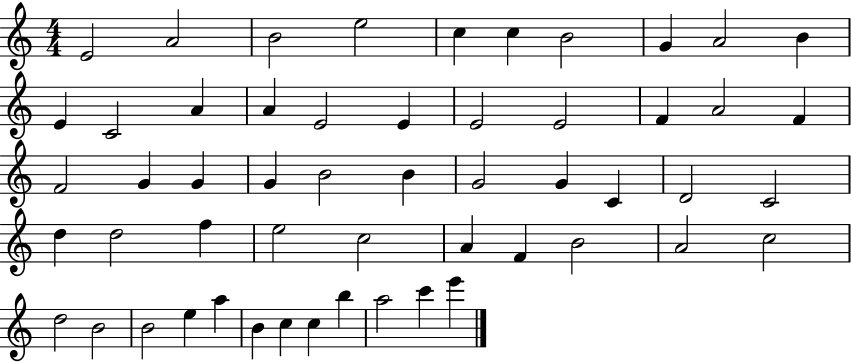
X:1
T:
M:4/4
L:1/8
K:C
E4 A4 | B4 e4 | c2 c2 B4 | G2 A4 B2 |
E2 C4 A2 | A2 E4 E2 | E4 E4 | F2 A4 F2 |
F4 G2 G2 | G2 B4 B2 | G4 G2 C2 | D4 C4 |
d2 d4 f2 | e4 c4 | A2 F2 B4 | A4 c4 |
d4 B4 | B4 e2 a2 | B2 c2 c2 b2 | a4 c'2 e'2 |]